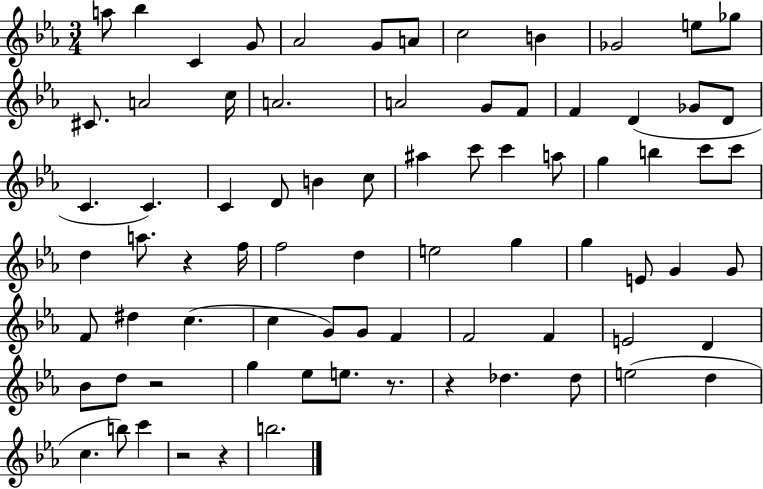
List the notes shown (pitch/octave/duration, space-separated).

A5/e Bb5/q C4/q G4/e Ab4/h G4/e A4/e C5/h B4/q Gb4/h E5/e Gb5/e C#4/e. A4/h C5/s A4/h. A4/h G4/e F4/e F4/q D4/q Gb4/e D4/e C4/q. C4/q. C4/q D4/e B4/q C5/e A#5/q C6/e C6/q A5/e G5/q B5/q C6/e C6/e D5/q A5/e. R/q F5/s F5/h D5/q E5/h G5/q G5/q E4/e G4/q G4/e F4/e D#5/q C5/q. C5/q G4/e G4/e F4/q F4/h F4/q E4/h D4/q Bb4/e D5/e R/h G5/q Eb5/e E5/e. R/e. R/q Db5/q. Db5/e E5/h D5/q C5/q. B5/e C6/q R/h R/q B5/h.